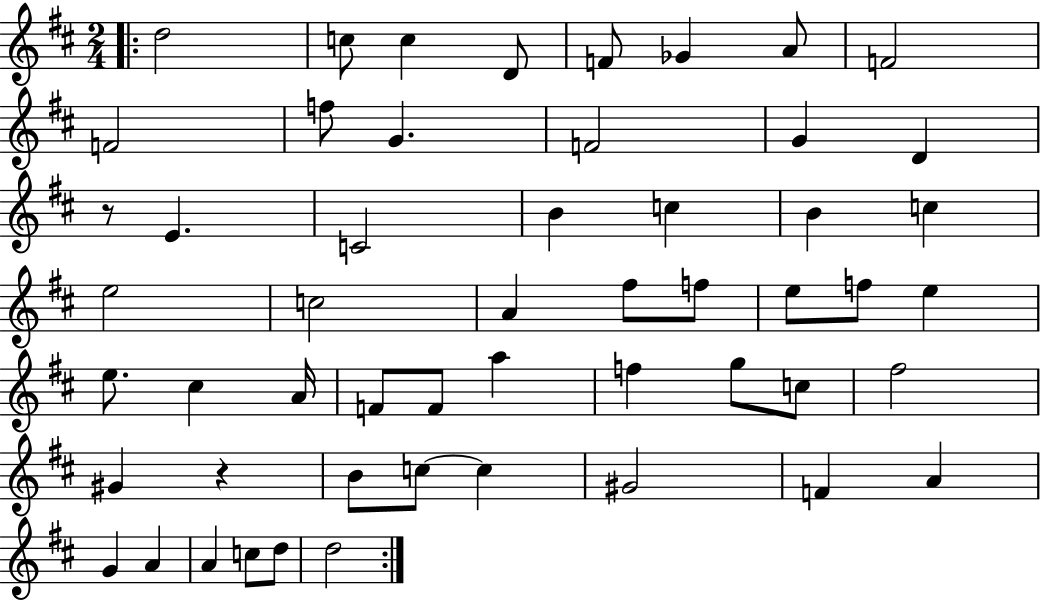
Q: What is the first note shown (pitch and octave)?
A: D5